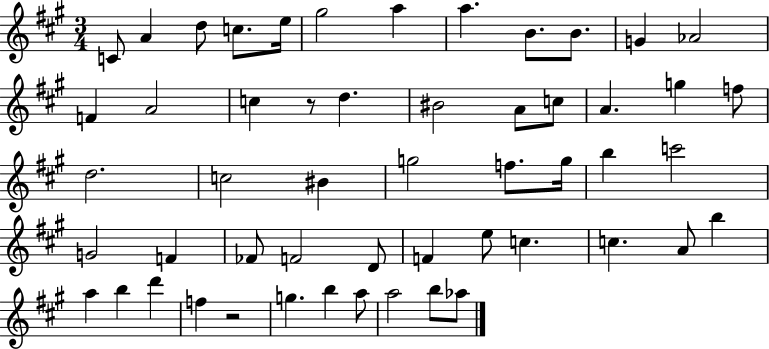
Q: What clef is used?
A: treble